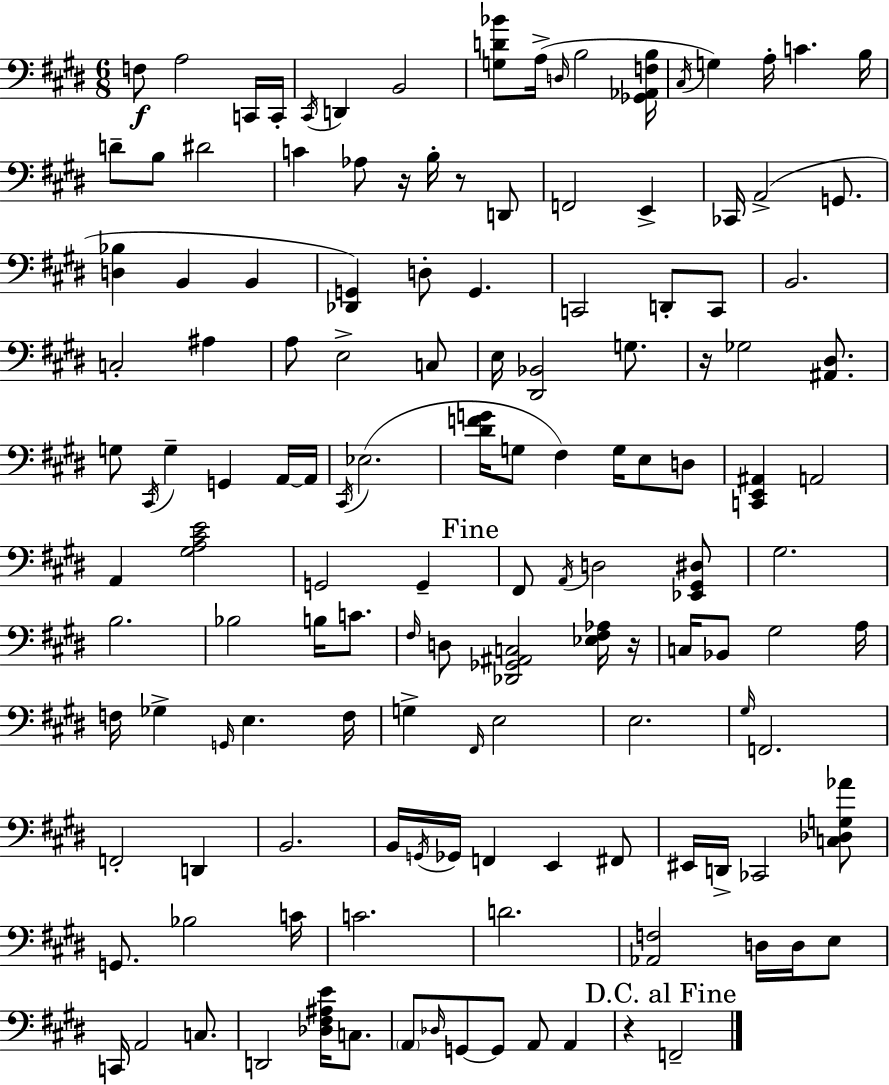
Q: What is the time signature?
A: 6/8